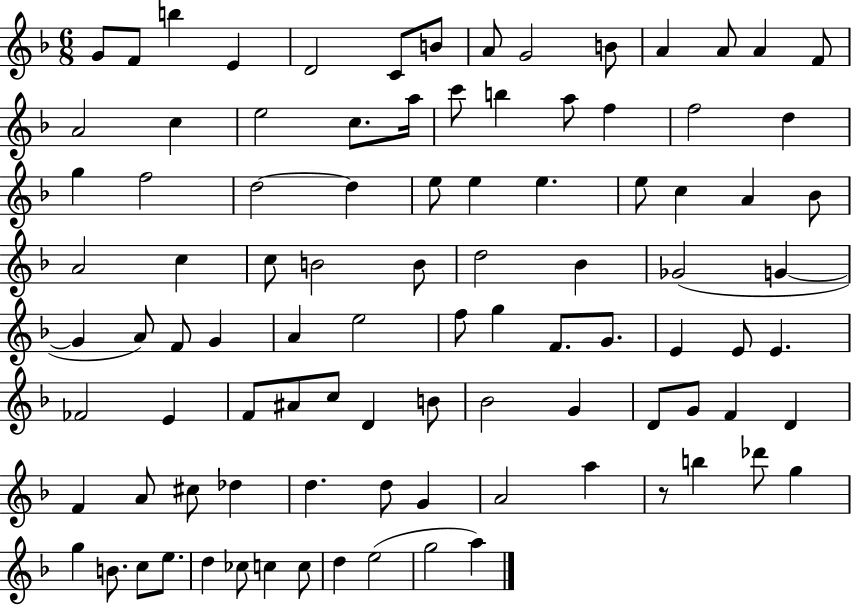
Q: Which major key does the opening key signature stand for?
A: F major